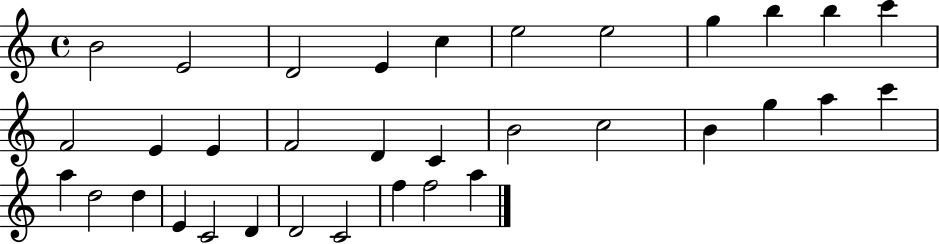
B4/h E4/h D4/h E4/q C5/q E5/h E5/h G5/q B5/q B5/q C6/q F4/h E4/q E4/q F4/h D4/q C4/q B4/h C5/h B4/q G5/q A5/q C6/q A5/q D5/h D5/q E4/q C4/h D4/q D4/h C4/h F5/q F5/h A5/q